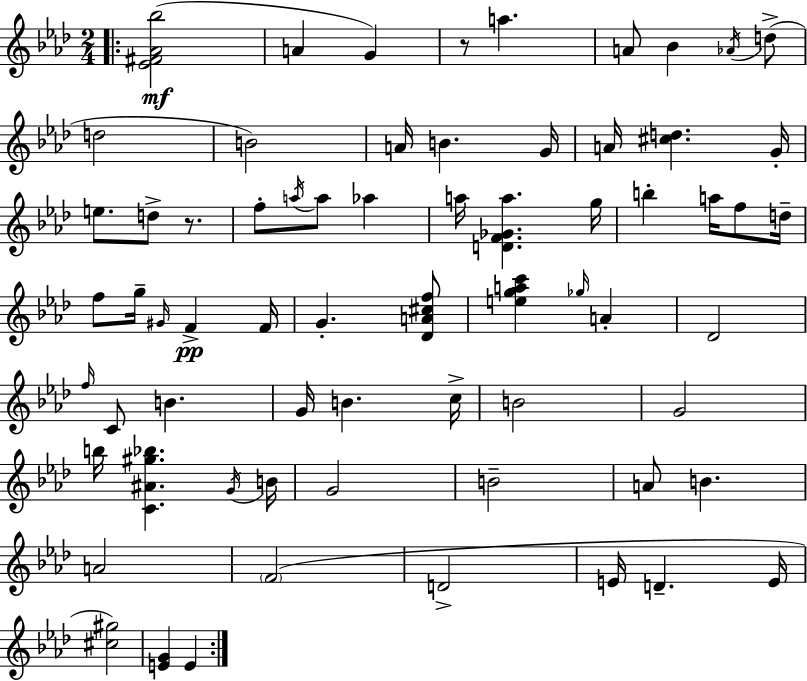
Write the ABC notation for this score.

X:1
T:
M:2/4
L:1/8
K:Ab
|: (!mf![E^FAb]4 | =A2 G2) | z =a3 | =A B2 {/_A/2} (!accent!=d |
=d4 | =B4) | =A/2 =B3 G/2 | =A/2 [^c=d]3 .G/2 |
=e3/2 !accent!=d z3/2 | .f {/=a/2} =a _a2 | =a/2 [=DF_G=a]3 =g/2 | .=b2 =a/2 f !tenuto!=d/2 |
f !tenuto!g/2 {^G/2} !pp!!accent!F2 F/2 | .G3 [D=A^cf] | [=eg=ac']2 {_g/2} .=A2 | D4 |
{f/2} C =B3 | G/2 =B3 !accent!c/2 | =B4 | G4 |
=b/2 [C^A^g_b]3 {/=G/2} =B/2 | G4 | !tenuto!=B4 | =A =B3 |
=A4 | (F4 | !accent!=D4 | =E/2 !tenuto!=D3 =E/2 |
[^c^g]4) | [=EG]2 =E2 :|